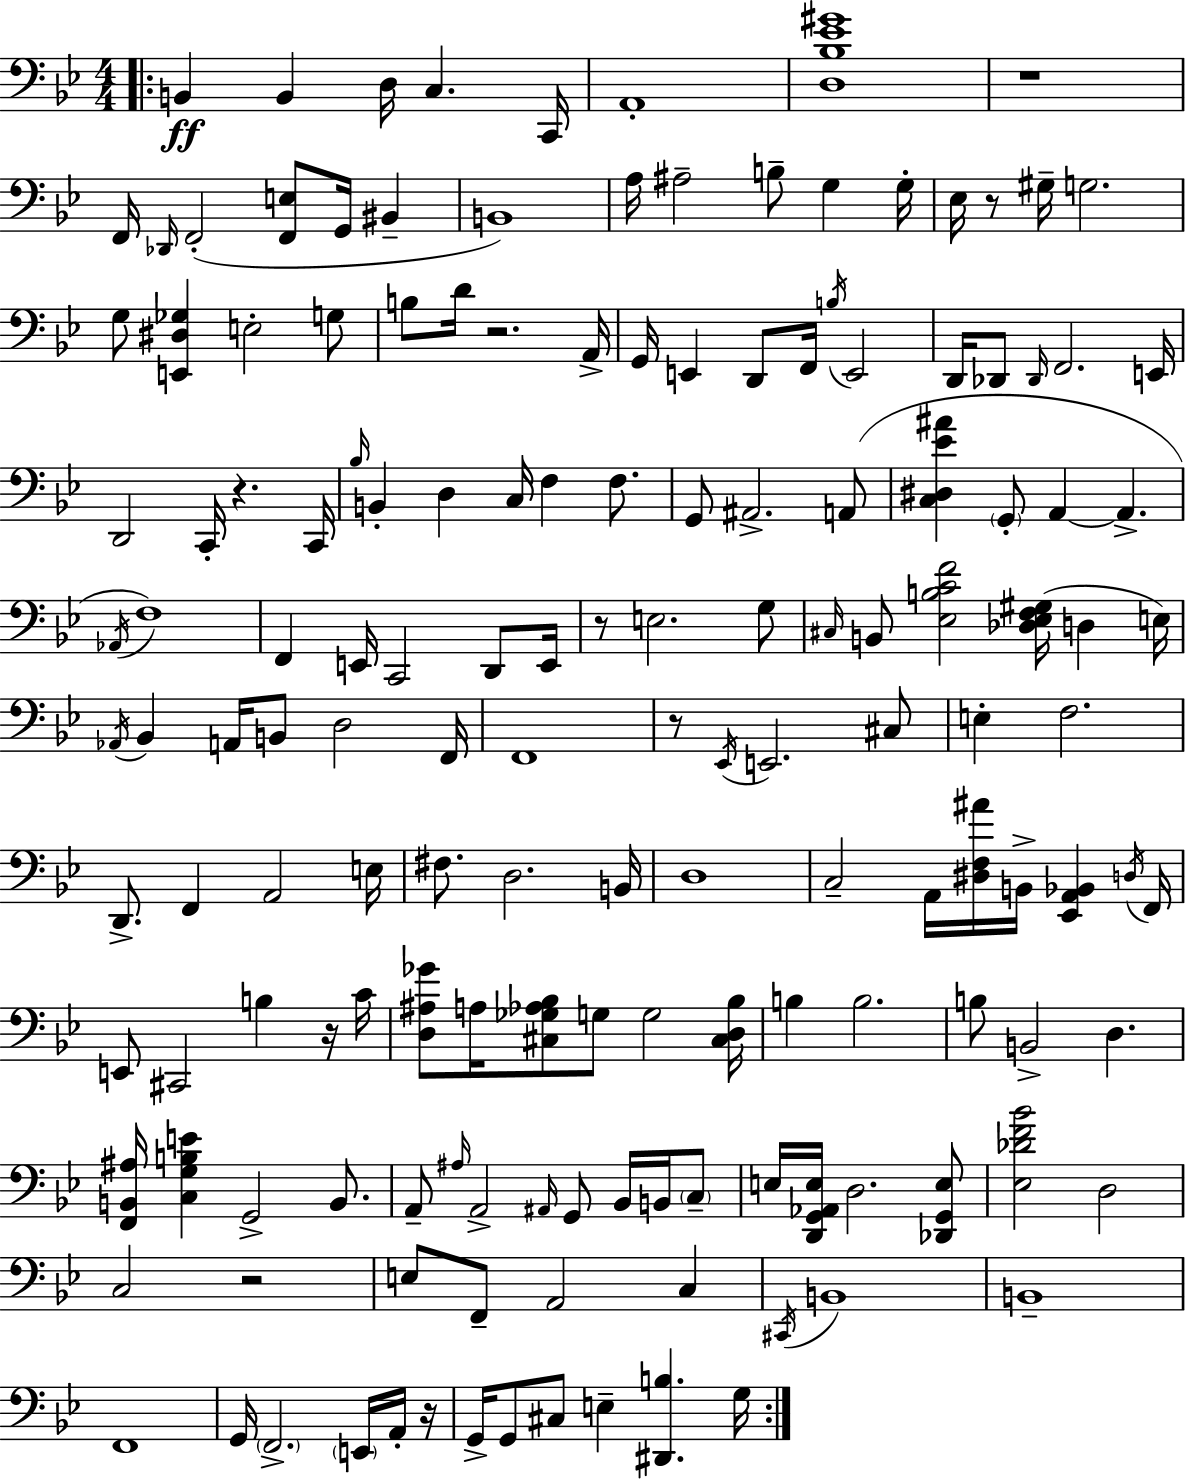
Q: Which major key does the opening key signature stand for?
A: Bb major